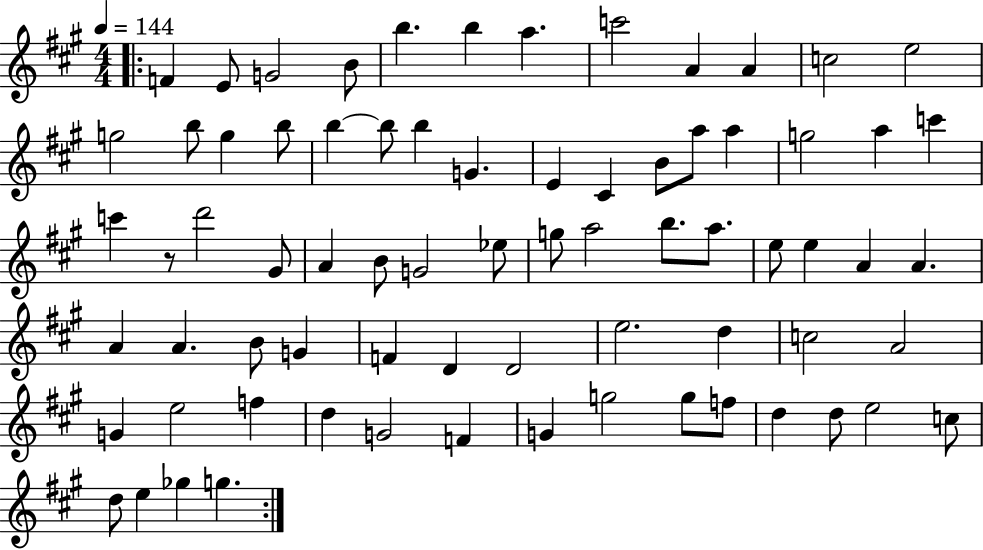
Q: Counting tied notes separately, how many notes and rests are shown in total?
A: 73